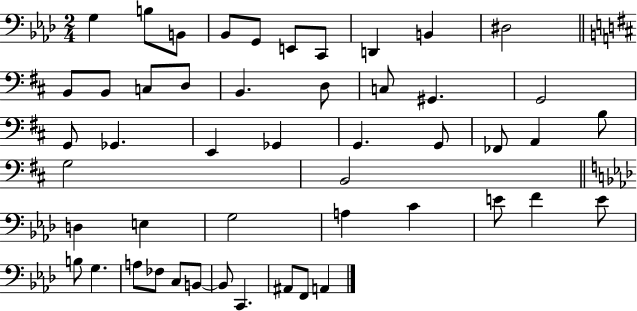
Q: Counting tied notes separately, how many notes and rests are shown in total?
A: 49